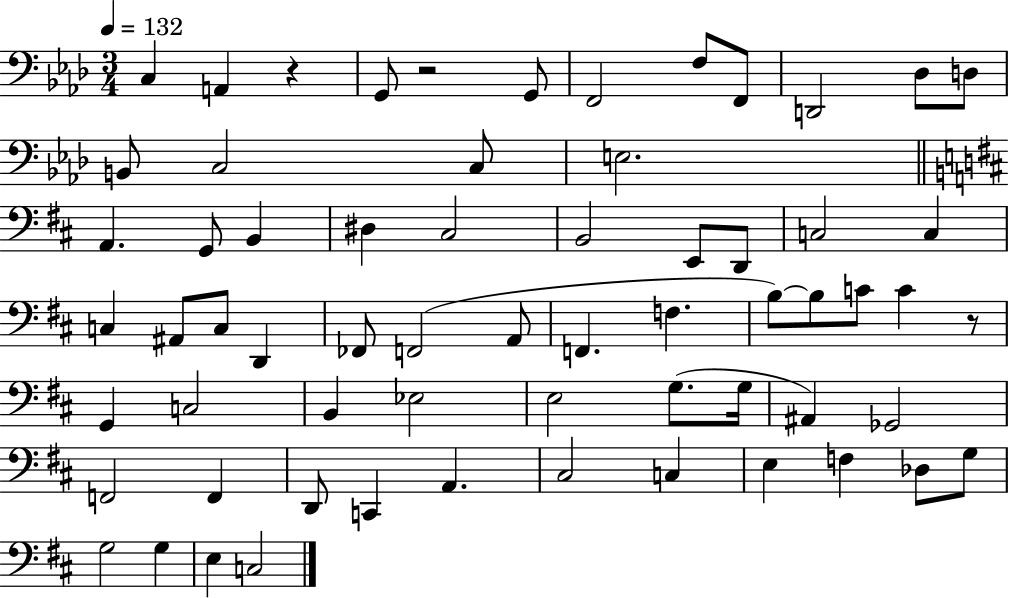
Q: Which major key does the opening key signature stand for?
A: Ab major